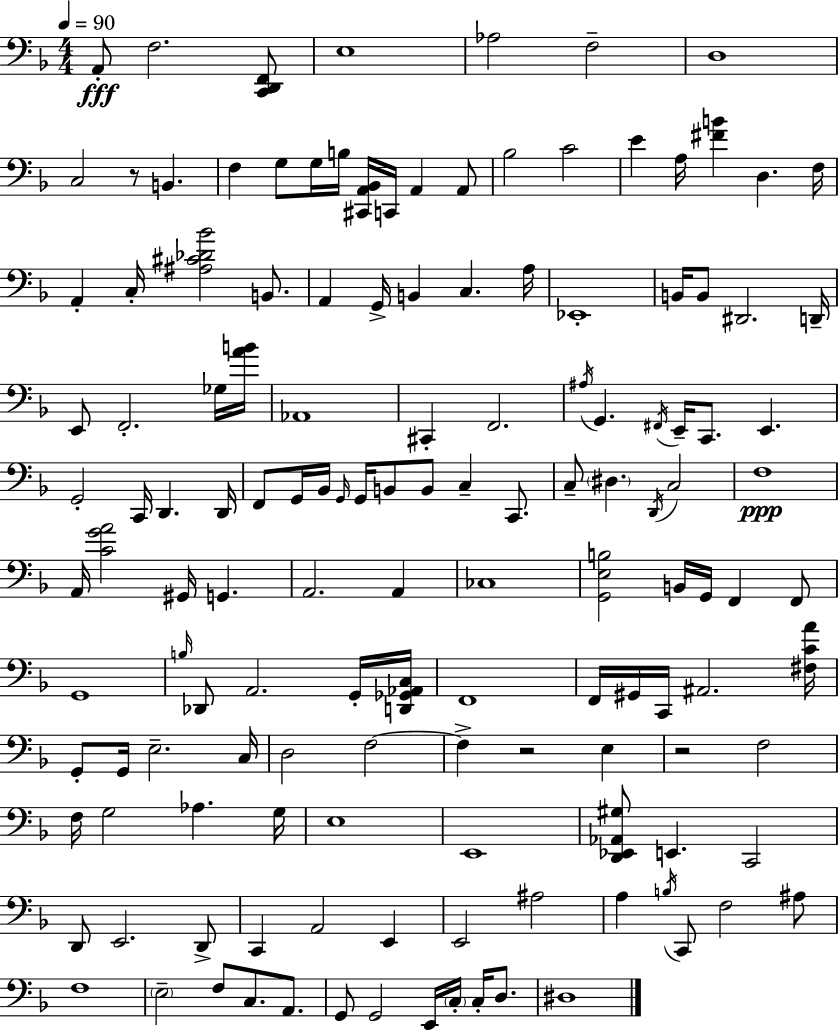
A2/e F3/h. [C2,D2,F2]/e E3/w Ab3/h F3/h D3/w C3/h R/e B2/q. F3/q G3/e G3/s B3/s [C#2,A2,Bb2]/s C2/s A2/q A2/e Bb3/h C4/h E4/q A3/s [F#4,B4]/q D3/q. F3/s A2/q C3/s [A#3,C#4,Db4,Bb4]/h B2/e. A2/q G2/s B2/q C3/q. A3/s Eb2/w B2/s B2/e D#2/h. D2/s E2/e F2/h. Gb3/s [A4,B4]/s Ab2/w C#2/q F2/h. {A#3/s} G2/q. {F#2/s} E2/s C2/e. E2/q. G2/h C2/s D2/q. D2/s F2/e G2/s Bb2/s {G2/s} G2/s B2/e B2/e C3/q C2/e. C3/e D#3/q. {D2/s} C3/h F3/w A2/s [C4,G4,A4]/h G#2/s G2/q. A2/h. A2/q Cb3/w [G2,E3,B3]/h B2/s G2/s F2/q F2/e G2/w {B3/s} Db2/e A2/h. G2/s [D2,Gb2,Ab2,C3]/s F2/w F2/s G#2/s C2/s A#2/h. [F#3,C4,A4]/s G2/e G2/s E3/h. C3/s D3/h F3/h F3/q R/h E3/q R/h F3/h F3/s G3/h Ab3/q. G3/s E3/w E2/w [D2,Eb2,Ab2,G#3]/e E2/q. C2/h D2/e E2/h. D2/e C2/q A2/h E2/q E2/h A#3/h A3/q {B3/s} C2/e F3/h A#3/e F3/w E3/h F3/e C3/e. A2/e. G2/e G2/h E2/s C3/s C3/s D3/e. D#3/w